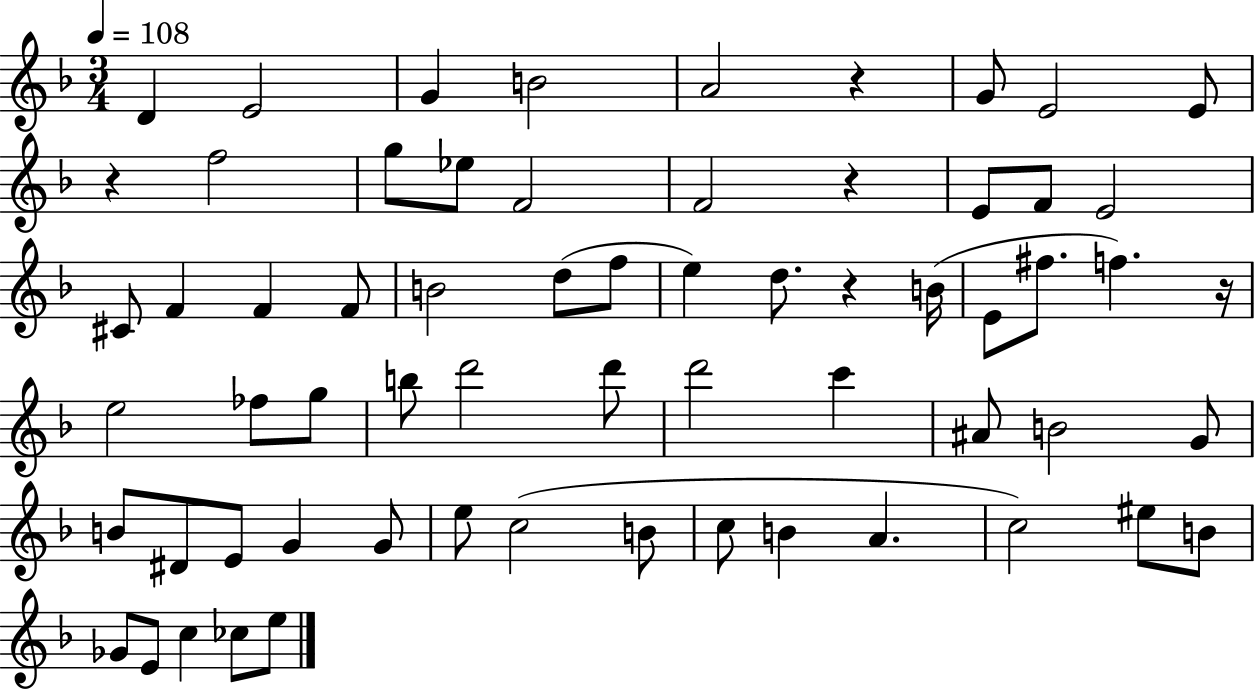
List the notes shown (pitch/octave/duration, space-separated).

D4/q E4/h G4/q B4/h A4/h R/q G4/e E4/h E4/e R/q F5/h G5/e Eb5/e F4/h F4/h R/q E4/e F4/e E4/h C#4/e F4/q F4/q F4/e B4/h D5/e F5/e E5/q D5/e. R/q B4/s E4/e F#5/e. F5/q. R/s E5/h Fb5/e G5/e B5/e D6/h D6/e D6/h C6/q A#4/e B4/h G4/e B4/e D#4/e E4/e G4/q G4/e E5/e C5/h B4/e C5/e B4/q A4/q. C5/h E#5/e B4/e Gb4/e E4/e C5/q Cb5/e E5/e